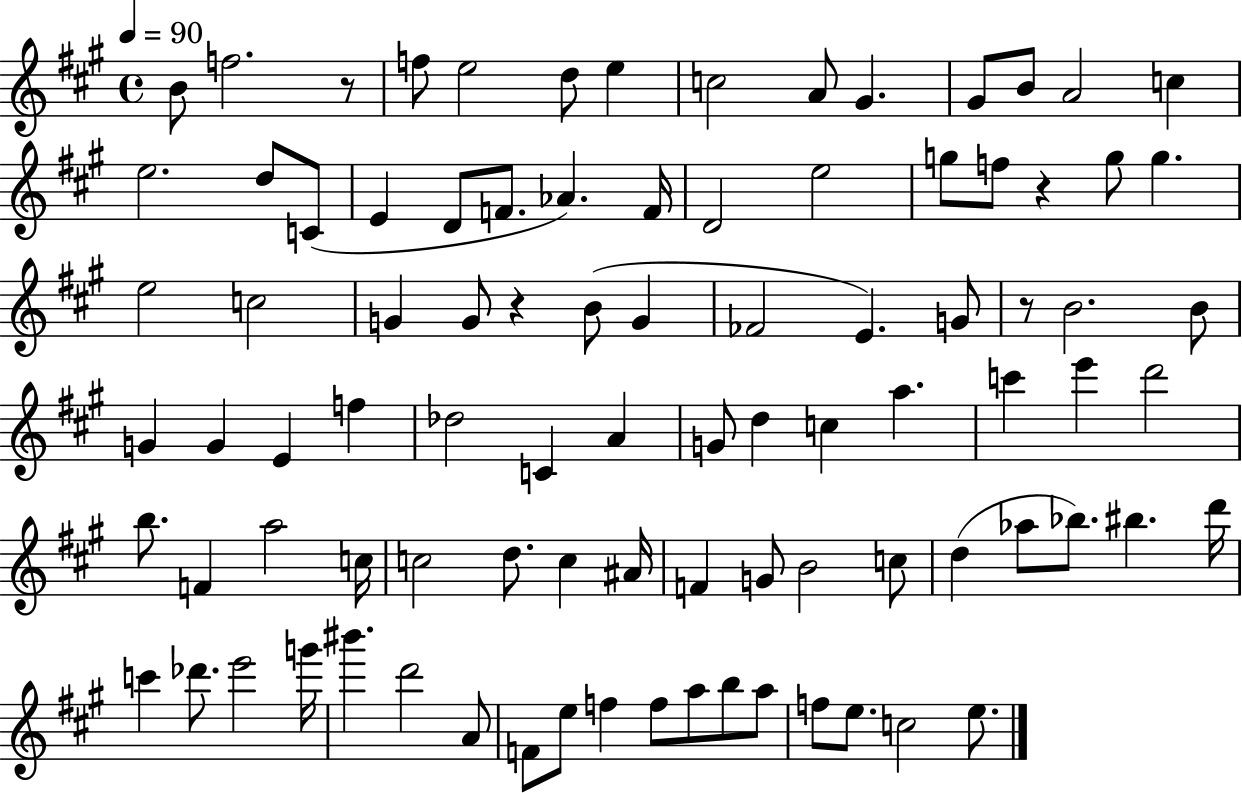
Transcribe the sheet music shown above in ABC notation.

X:1
T:
M:C
L:1/8
Q:1/4=90
K:A
B =f6 z | =f e4 d e2 | =c4 A G3 | G B A4 =c2 |
e6 d (=C | E2 D =F3/2 _A3) =F/2 | D4 e4 | =g =f z2 =g =g3 |
e4 =c4 | =G2 =G z2 (B =G2 | _F4 E3) =G | z B6 B |
=G2 =G2 E2 =f2 | _d4 =C2 A2 | =G d2 =c2 a3 | =c'2 e'2 d'4 |
b3/2 =F2 a4 =c/2 | =c4 d3/2 =c2 ^A/2 | =F2 =G B4 =c | (d2 _a _b3/2) ^b3 d'/2 |
=c'2 _d'3/2 e'4 =g'/2 | ^b'3 d'4 A | =F e =f2 =f a b a | =f e3/2 =c4 e3/2 |]